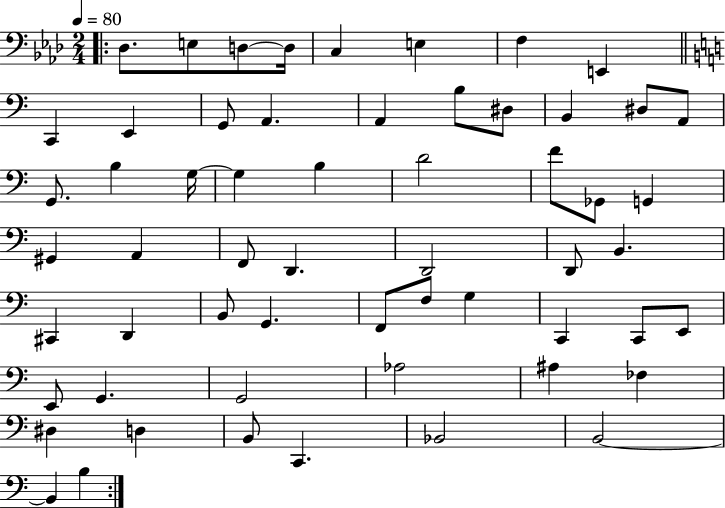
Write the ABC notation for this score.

X:1
T:
M:2/4
L:1/8
Q:1/4=80
K:Ab clef=bass
|: D,3/2 =E, =D,- =D,/2 | C,2 =E,2 | F,2 =E,,2 ||
K:Am clef=bass
C,,2 E,,2 | G,, A,,3 | A,,2 B, ^D, | B,,2 ^D, A,, |
G,,3/2 B,2 G,/2- | G,2 B,2 | D4 | F _G,, =G,,2 |
^G,,2 A,,2 | F,, D,,3 | D,,4 | D,, B,,3 |
^C,,2 D,,2 | B,, G,,3 | F,, F, G,2 | C,,2 C,, E,, |
E,, G,,3 | G,,4 | _A,4 | ^A,2 _F,2 |
^D,2 =D,2 | B,, C,,3 | _B,,4 | B,,4- |
B,,2 B,2 :|